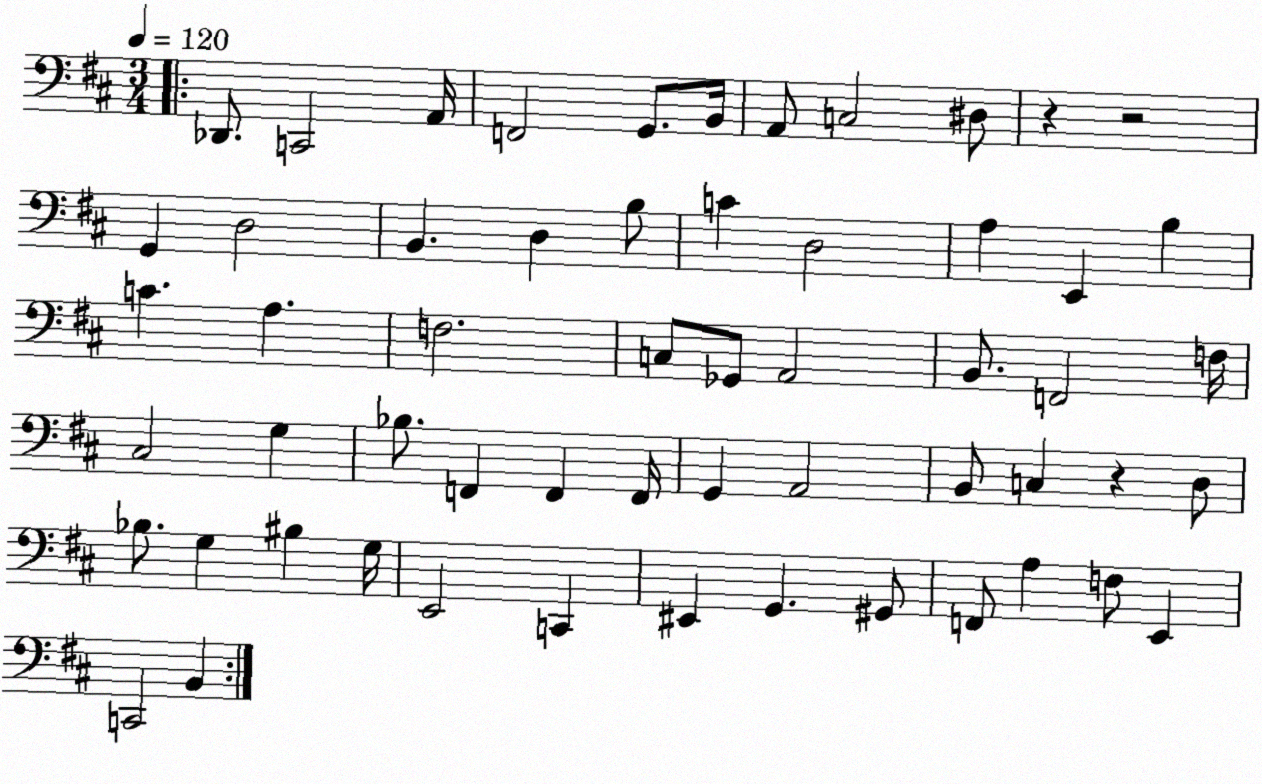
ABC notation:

X:1
T:
M:3/4
L:1/8
Q:1/4=120
K:D clef=bass
|: _D,,3/2 =C,,4 A,,/2 | =F,,4 G,,3/2 B,,/2 | A,, =C,4 ^D, | z2 z4 |
G,,2 D,4 | B,,3 D,2 B, | =C2 D,4 | A,2 E,,2 B,2 |
=C3 A,3 | =F,6 | =C, _G,, A,,4 | B,,3/2 =F,,4 =F,/2 |
C,4 G,2 | _B,3/2 =F,,2 =F,,2 =F,,/2 | G,,2 A,,4 | B,, =C,2 z2 D, |
_B,3/2 G,2 ^B,2 G,/2 | E,,4 =C,,2 | ^E,,2 G,,3 ^G,, | =F,, A,2 =F, E,,2 |
=C,,4 B,,2 :|